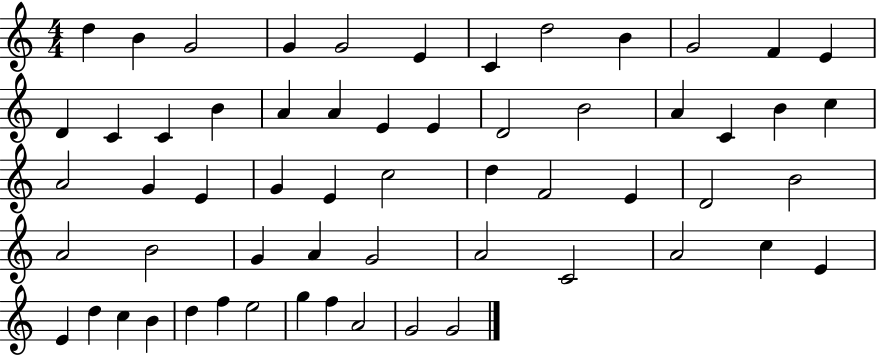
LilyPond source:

{
  \clef treble
  \numericTimeSignature
  \time 4/4
  \key c \major
  d''4 b'4 g'2 | g'4 g'2 e'4 | c'4 d''2 b'4 | g'2 f'4 e'4 | \break d'4 c'4 c'4 b'4 | a'4 a'4 e'4 e'4 | d'2 b'2 | a'4 c'4 b'4 c''4 | \break a'2 g'4 e'4 | g'4 e'4 c''2 | d''4 f'2 e'4 | d'2 b'2 | \break a'2 b'2 | g'4 a'4 g'2 | a'2 c'2 | a'2 c''4 e'4 | \break e'4 d''4 c''4 b'4 | d''4 f''4 e''2 | g''4 f''4 a'2 | g'2 g'2 | \break \bar "|."
}